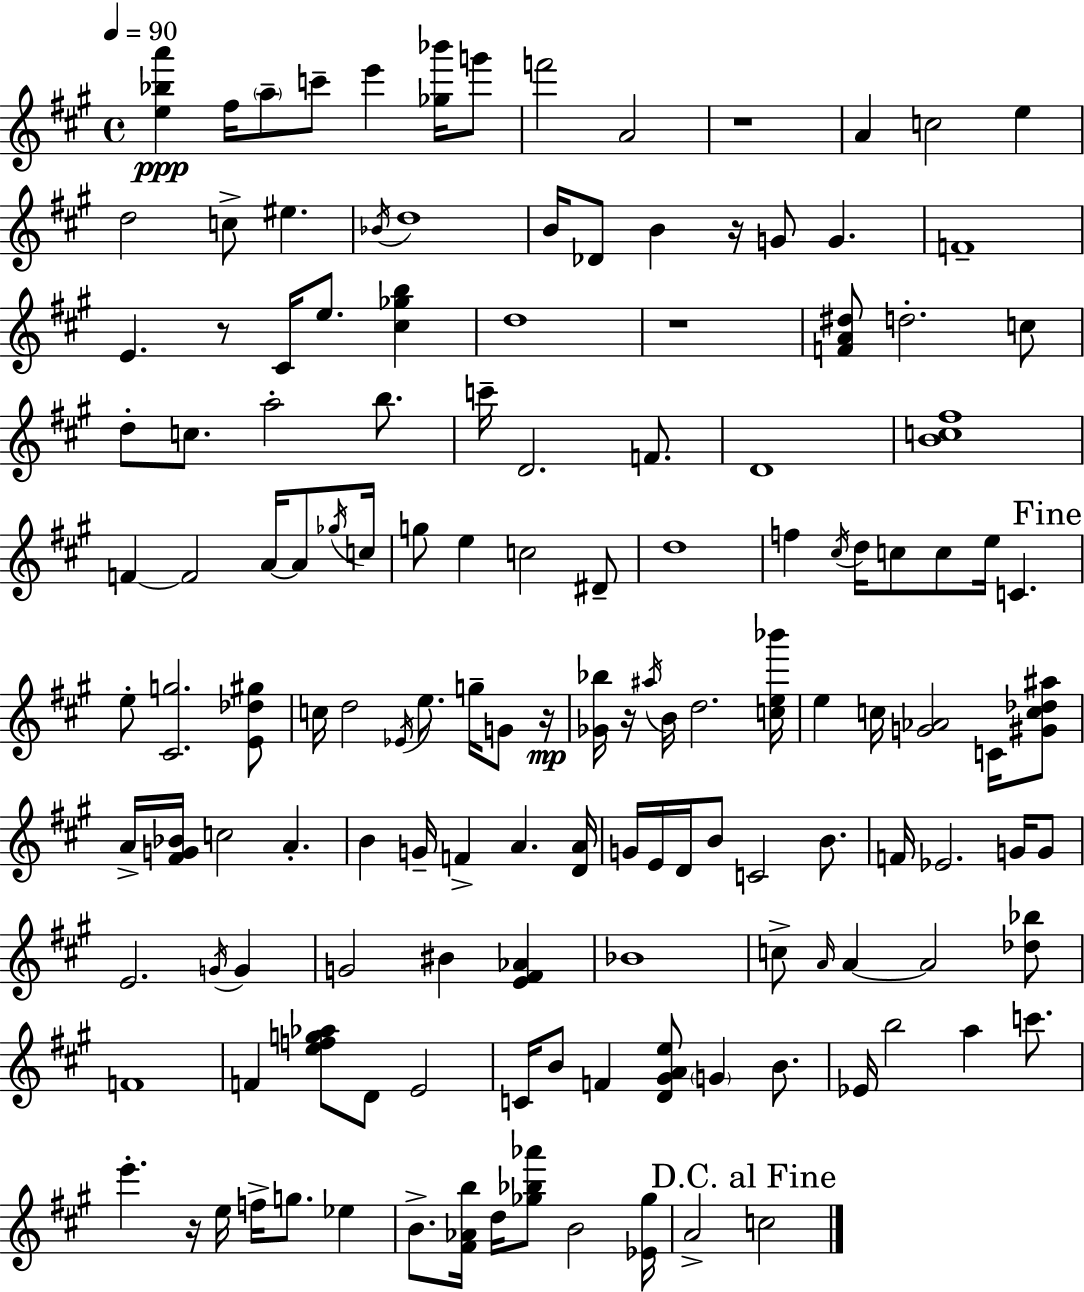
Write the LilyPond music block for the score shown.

{
  \clef treble
  \time 4/4
  \defaultTimeSignature
  \key a \major
  \tempo 4 = 90
  <e'' bes'' a'''>4\ppp fis''16 \parenthesize a''8-- c'''8-- e'''4 <ges'' bes'''>16 g'''8 | f'''2 a'2 | r1 | a'4 c''2 e''4 | \break d''2 c''8-> eis''4. | \acciaccatura { bes'16 } d''1 | b'16 des'8 b'4 r16 g'8 g'4. | f'1-- | \break e'4. r8 cis'16 e''8. <cis'' ges'' b''>4 | d''1 | r1 | <f' a' dis''>8 d''2.-. c''8 | \break d''8-. c''8. a''2-. b''8. | c'''16-- d'2. f'8. | d'1 | <b' c'' fis''>1 | \break f'4~ f'2 a'16~ a'8 \acciaccatura { ges''16 } c''16 | g''8 e''4 c''2 dis'8-- | d''1 | f''4 \acciaccatura { cis''16 } d''16 c''8 c''8 e''16 c'4. | \break \once \override Score.RehearsalMark.break-visibility = #begin-of-line-invisible \once \override Score.RehearsalMark.self-alignment-X = #RIGHT \mark "Fine" e''8-. <cis' g''>2. <e' des'' gis''>8 | c''16 d''2 \acciaccatura { ees'16 } e''8. g''16-- g'8 r16\mp | <ges' bes''>16 r16 \acciaccatura { ais''16 } b'16 d''2. <c'' e'' bes'''>16 | e''4 c''16 <g' aes'>2 c'16 <gis' c'' des'' ais''>8 | \break a'16-> <fis' g' bes'>16 c''2 a'4.-. | b'4 g'16-- f'4-> a'4. <d' a'>16 | g'16 e'16 d'16 b'8 c'2 b'8. | f'16 ees'2. g'16 g'8 | \break e'2. \acciaccatura { g'16 } g'4 | g'2 bis'4 <e' fis' aes'>4 | bes'1 | c''8-> \grace { a'16 } a'4~ a'2 <des'' bes''>8 | \break f'1 | f'4 <e'' f'' g'' aes''>8 d'8 e'2 | c'16 b'8 f'4 <d' gis' a' e''>8 \parenthesize g'4 b'8. | ees'16 b''2 a''4 c'''8. | \break e'''4.-. r16 e''16 f''16-> g''8. ees''4 | b'8.-> <fis' aes' b''>16 d''16 <ges'' bes'' aes'''>8 b'2 <ees' ges''>16 | a'2-> c''2 | \once \override Score.RehearsalMark.break-visibility = #begin-of-line-invisible \once \override Score.RehearsalMark.self-alignment-X = #RIGHT \mark "D.C. al Fine" \bar "|."
}